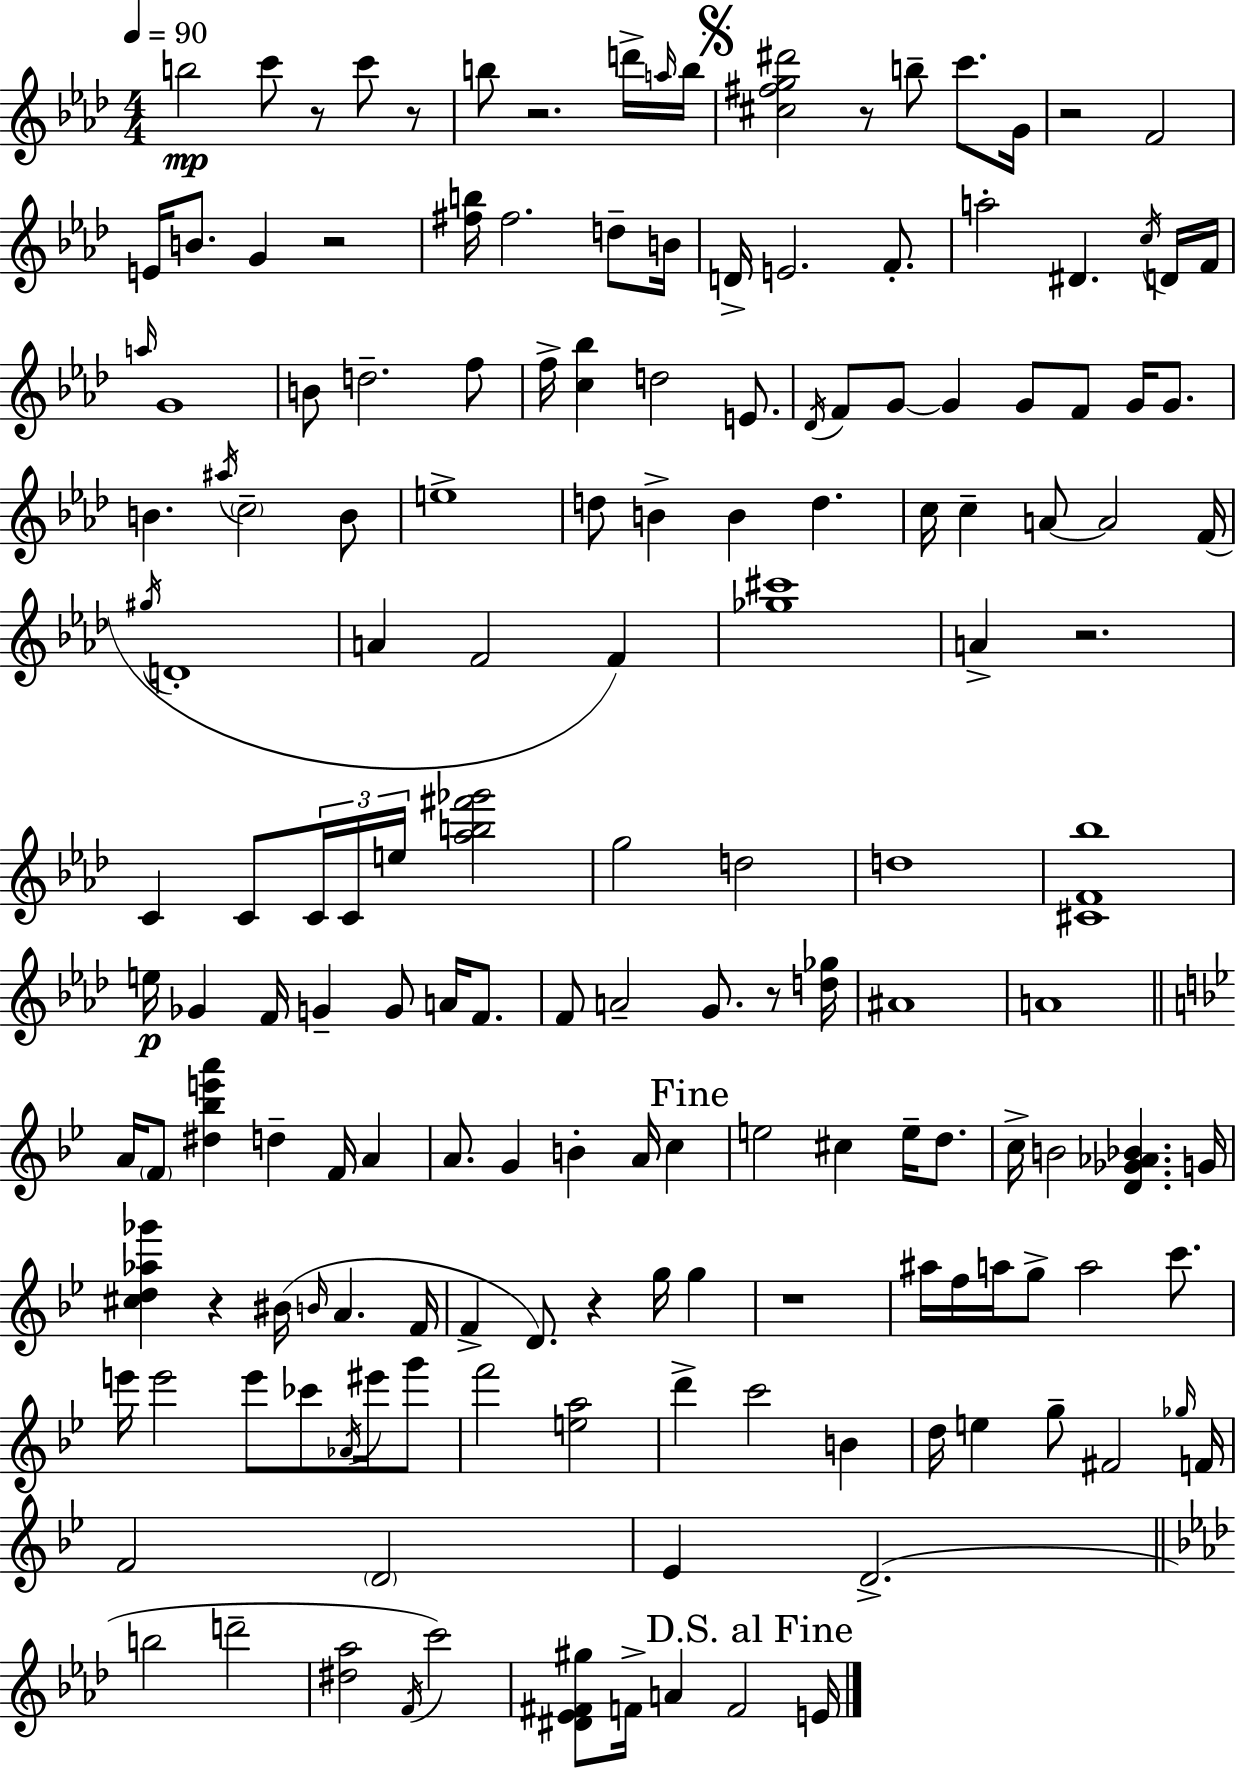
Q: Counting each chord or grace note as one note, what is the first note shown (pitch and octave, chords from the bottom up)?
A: B5